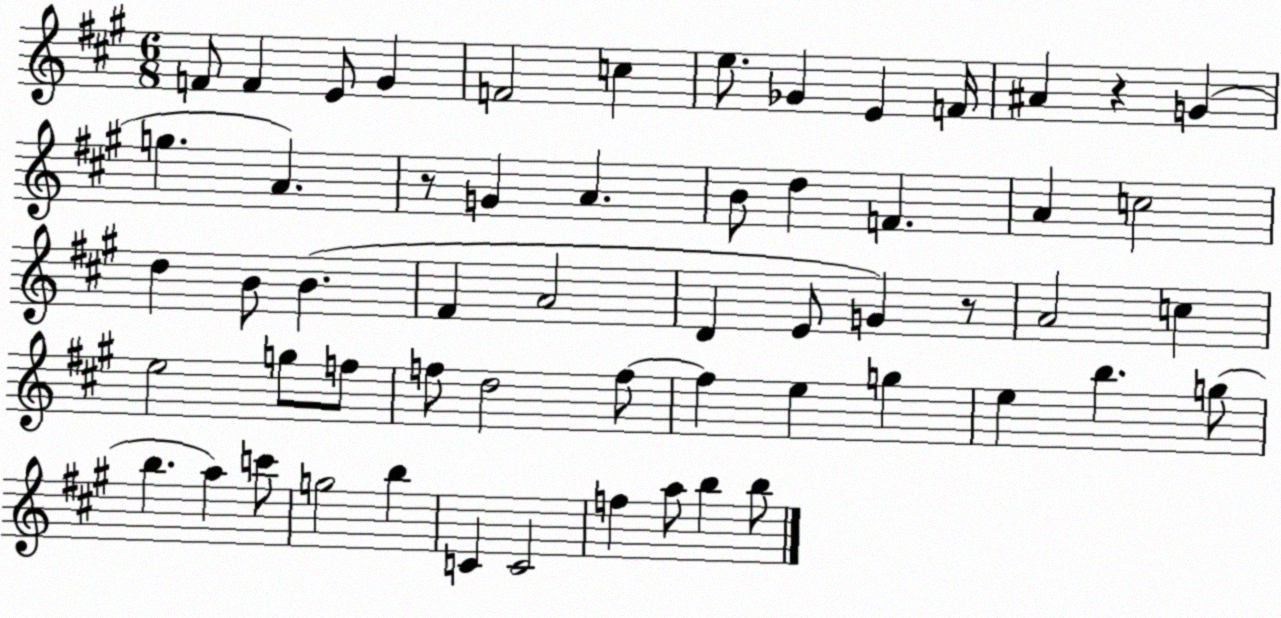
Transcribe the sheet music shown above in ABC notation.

X:1
T:
M:6/8
L:1/8
K:A
=F =F2 E G2 | =F4 =c2 | e3/2 _G2 E2 =F/2 | ^A2 z2 (=G2 |
=g3 A3) | z =G2 A3 | B d2 =F3 | A2 =c4 |
d2 B (B3 | F2 A4 | D2 E =G2) z | A4 =c2 |
e4 =g =f | =f d4 =f- | =f2 e2 =g2 | e2 b3 (=g |
b3 a2) =c' | =g4 b2 | =C2 =C4 | =f2 a b2 b |]